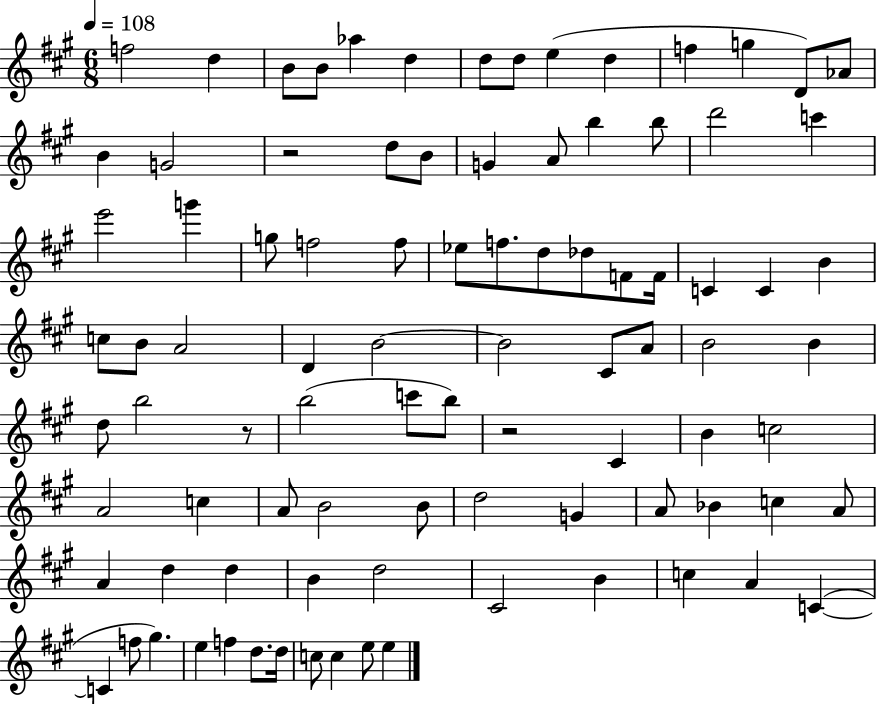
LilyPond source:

{
  \clef treble
  \numericTimeSignature
  \time 6/8
  \key a \major
  \tempo 4 = 108
  f''2 d''4 | b'8 b'8 aes''4 d''4 | d''8 d''8 e''4( d''4 | f''4 g''4 d'8) aes'8 | \break b'4 g'2 | r2 d''8 b'8 | g'4 a'8 b''4 b''8 | d'''2 c'''4 | \break e'''2 g'''4 | g''8 f''2 f''8 | ees''8 f''8. d''8 des''8 f'8 f'16 | c'4 c'4 b'4 | \break c''8 b'8 a'2 | d'4 b'2~ | b'2 cis'8 a'8 | b'2 b'4 | \break d''8 b''2 r8 | b''2( c'''8 b''8) | r2 cis'4 | b'4 c''2 | \break a'2 c''4 | a'8 b'2 b'8 | d''2 g'4 | a'8 bes'4 c''4 a'8 | \break a'4 d''4 d''4 | b'4 d''2 | cis'2 b'4 | c''4 a'4 c'4~( | \break c'4 f''8 gis''4.) | e''4 f''4 d''8. d''16 | c''8 c''4 e''8 e''4 | \bar "|."
}